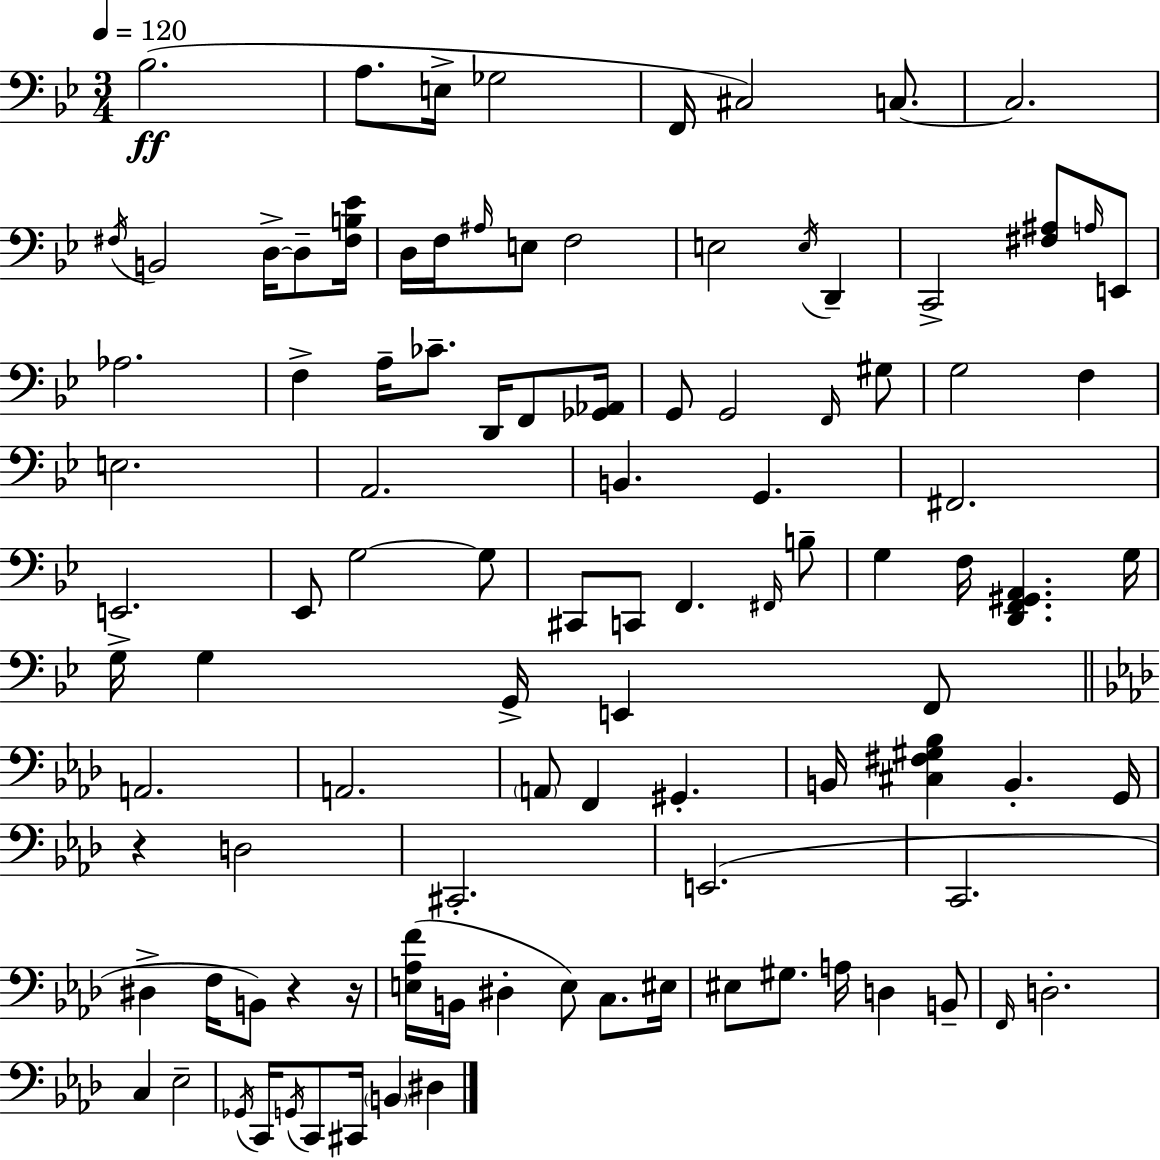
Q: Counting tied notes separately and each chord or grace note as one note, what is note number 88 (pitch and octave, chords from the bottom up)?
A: B2